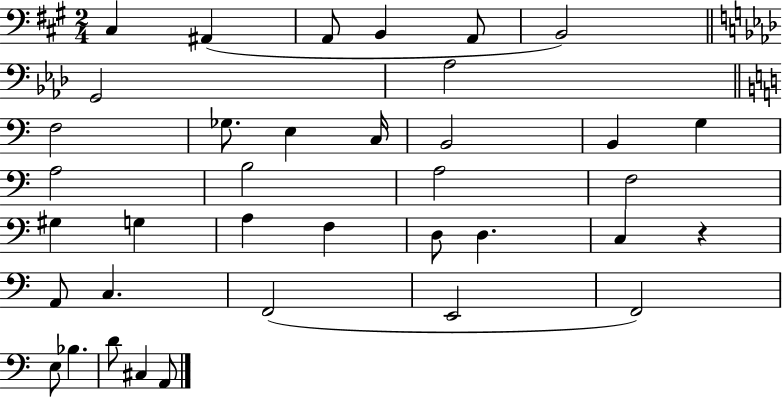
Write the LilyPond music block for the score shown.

{
  \clef bass
  \numericTimeSignature
  \time 2/4
  \key a \major
  cis4 ais,4( | a,8 b,4 a,8 | b,2) | \bar "||" \break \key aes \major g,2 | aes2 | \bar "||" \break \key c \major f2 | ges8. e4 c16 | b,2 | b,4 g4 | \break a2 | b2 | a2 | f2 | \break gis4 g4 | a4 f4 | d8 d4. | c4 r4 | \break a,8 c4. | f,2( | e,2 | f,2) | \break e8 bes4. | d'8 cis4 a,8 | \bar "|."
}